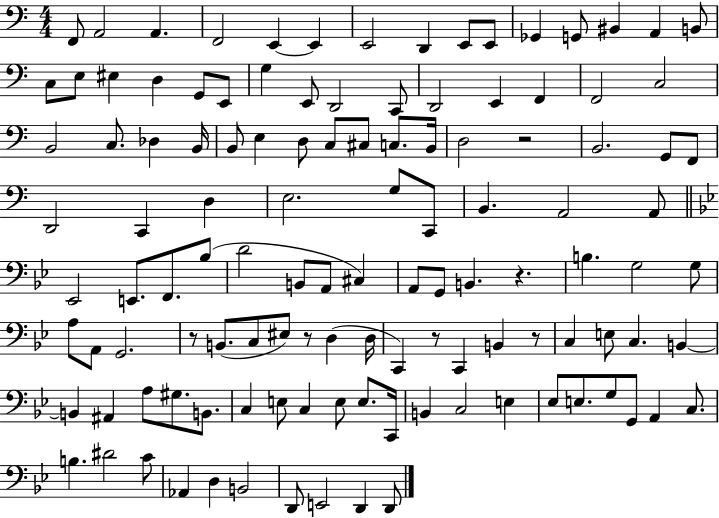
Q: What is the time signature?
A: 4/4